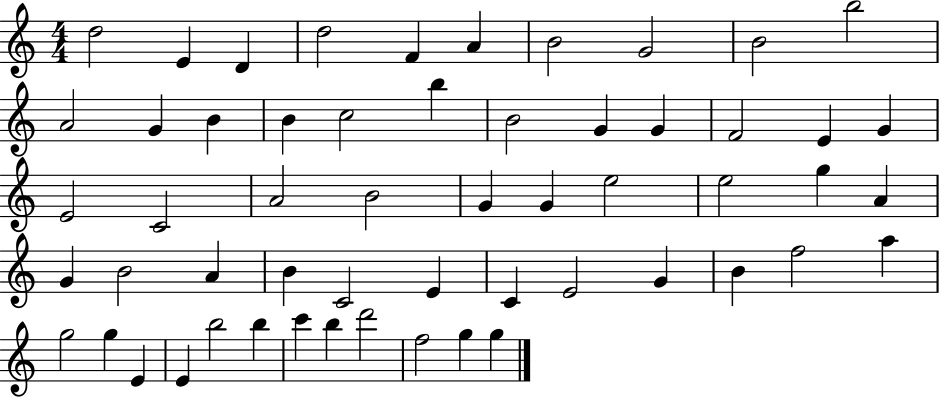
X:1
T:
M:4/4
L:1/8
K:C
d4 E2 D2 | d4 F2 A2 | B4 G4 | B4 b4 |
A4 G2 B2 | B2 c4 b2 | B4 G2 G2 | F4 E2 G2 |
E4 C4 | A4 B4 | G2 G2 e4 | e4 g2 A2 |
G2 B4 A2 | B2 C4 E2 | C2 E4 G2 | B2 f4 a2 |
g4 g2 E2 | E2 b4 b2 | c'2 b2 d'4 | f4 g2 g2 |]